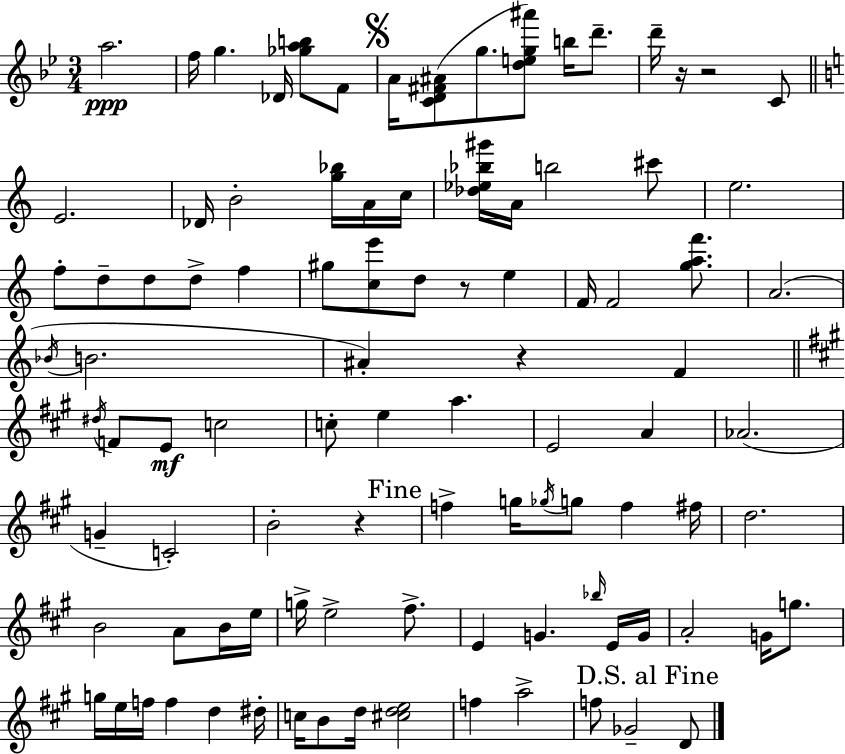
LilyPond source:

{
  \clef treble
  \numericTimeSignature
  \time 3/4
  \key g \minor
  a''2.\ppp | f''16 g''4. des'16 <ges'' a'' b''>8 f'8 | \mark \markup { \musicglyph "scripts.segno" } a'16 <c' d' fis' ais'>8( g''8. <d'' e'' g'' ais'''>8) b''16 d'''8.-- | d'''16-- r16 r2 c'8 | \break \bar "||" \break \key a \minor e'2. | des'16 b'2-. <g'' bes''>16 a'16 c''16 | <des'' ees'' bes'' gis'''>16 a'16 b''2 cis'''8 | e''2. | \break f''8-. d''8-- d''8 d''8-> f''4 | gis''8 <c'' e'''>8 d''8 r8 e''4 | f'16 f'2 <g'' a'' f'''>8. | a'2.( | \break \acciaccatura { bes'16 } b'2. | ais'4-.) r4 f'4 | \bar "||" \break \key a \major \acciaccatura { dis''16 } f'8 e'8\mf c''2 | c''8-. e''4 a''4. | e'2 a'4 | aes'2.( | \break g'4-- c'2-.) | b'2-. r4 | \once \override Score.RehearsalMark.break-visibility = #begin-of-line-invisible \once \override Score.RehearsalMark.self-alignment-X = #RIGHT \mark "Fine" f''4-> g''16 \acciaccatura { ges''16 } g''8 f''4 fis''16 | d''2. | \break b'2 a'8 b'16 e''16 | g''16-> e''2-> fis''8.-> | e'4 g'4. \grace { bes''16 } e'16 g'16 | a'2-. g'16 g''8. | \break g''16 e''16 f''16 f''4 d''4 dis''16-. | c''16 b'8 d''16 <cis'' d'' e''>2 | f''4 a''2-> | f''8 ges'2-- d'8 | \break \once \override Score.RehearsalMark.break-visibility = #begin-of-line-invisible \once \override Score.RehearsalMark.self-alignment-X = #RIGHT \mark "D.S. al Fine" \bar "|."
}